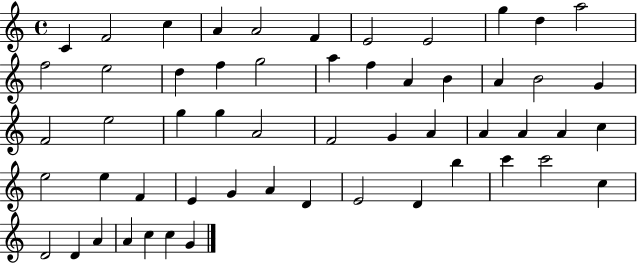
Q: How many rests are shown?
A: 0